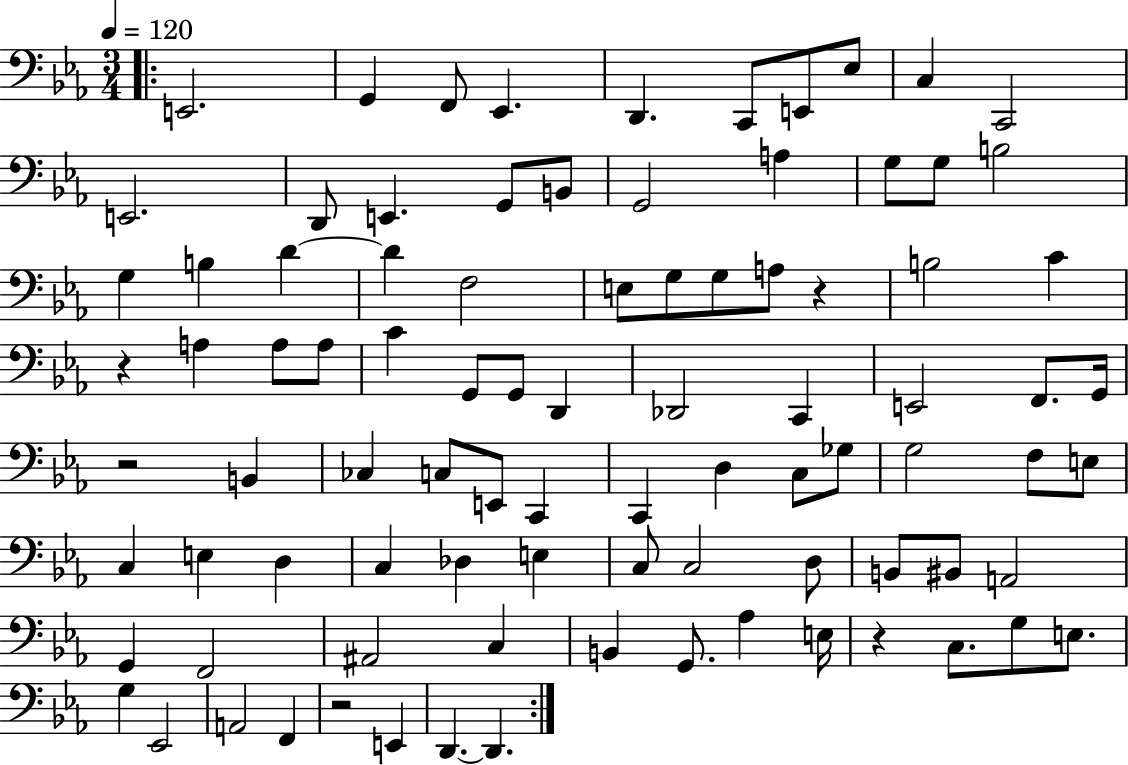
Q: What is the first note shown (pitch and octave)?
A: E2